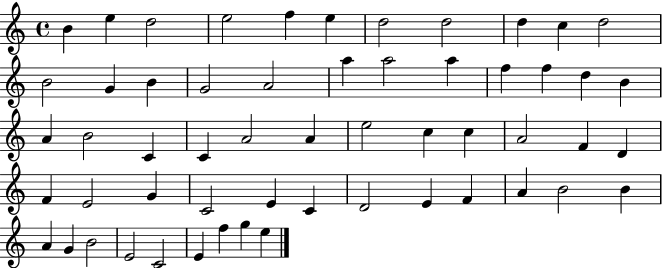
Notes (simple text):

B4/q E5/q D5/h E5/h F5/q E5/q D5/h D5/h D5/q C5/q D5/h B4/h G4/q B4/q G4/h A4/h A5/q A5/h A5/q F5/q F5/q D5/q B4/q A4/q B4/h C4/q C4/q A4/h A4/q E5/h C5/q C5/q A4/h F4/q D4/q F4/q E4/h G4/q C4/h E4/q C4/q D4/h E4/q F4/q A4/q B4/h B4/q A4/q G4/q B4/h E4/h C4/h E4/q F5/q G5/q E5/q